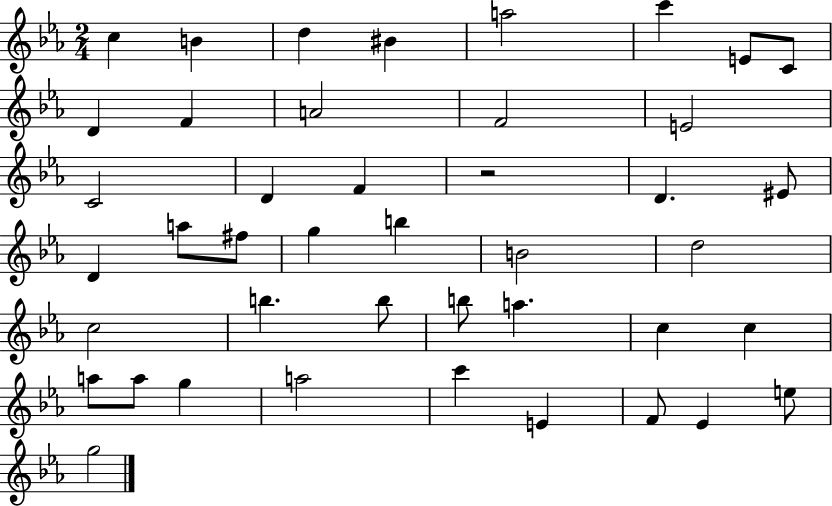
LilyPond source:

{
  \clef treble
  \numericTimeSignature
  \time 2/4
  \key ees \major
  c''4 b'4 | d''4 bis'4 | a''2 | c'''4 e'8 c'8 | \break d'4 f'4 | a'2 | f'2 | e'2 | \break c'2 | d'4 f'4 | r2 | d'4. eis'8 | \break d'4 a''8 fis''8 | g''4 b''4 | b'2 | d''2 | \break c''2 | b''4. b''8 | b''8 a''4. | c''4 c''4 | \break a''8 a''8 g''4 | a''2 | c'''4 e'4 | f'8 ees'4 e''8 | \break g''2 | \bar "|."
}